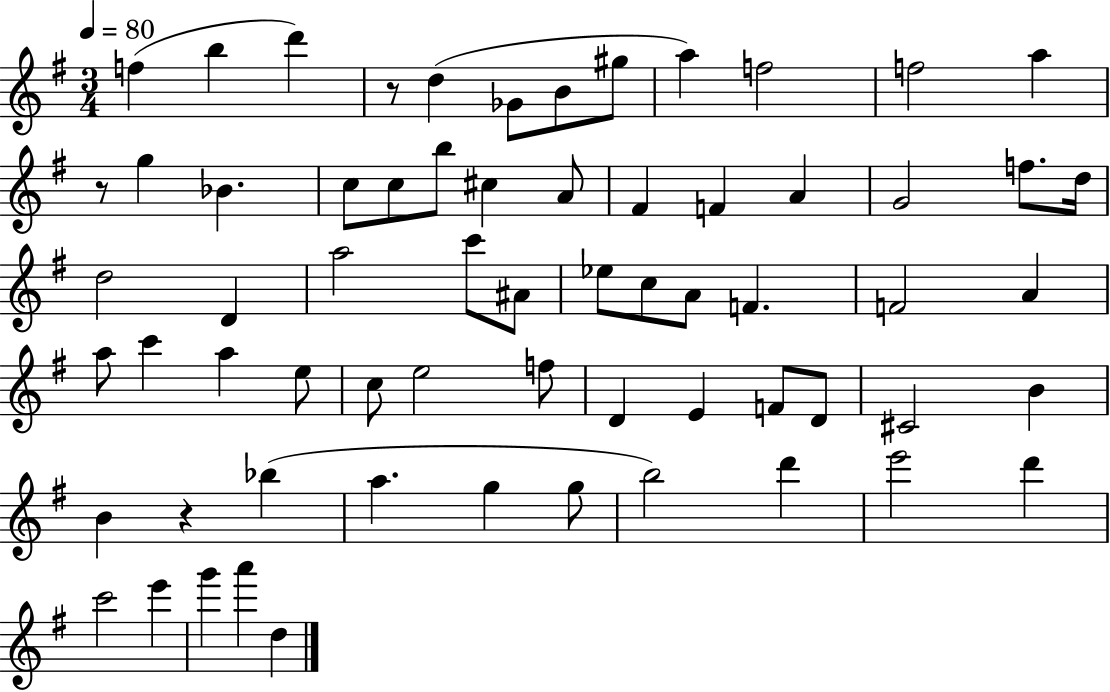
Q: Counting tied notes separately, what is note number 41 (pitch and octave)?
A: E5